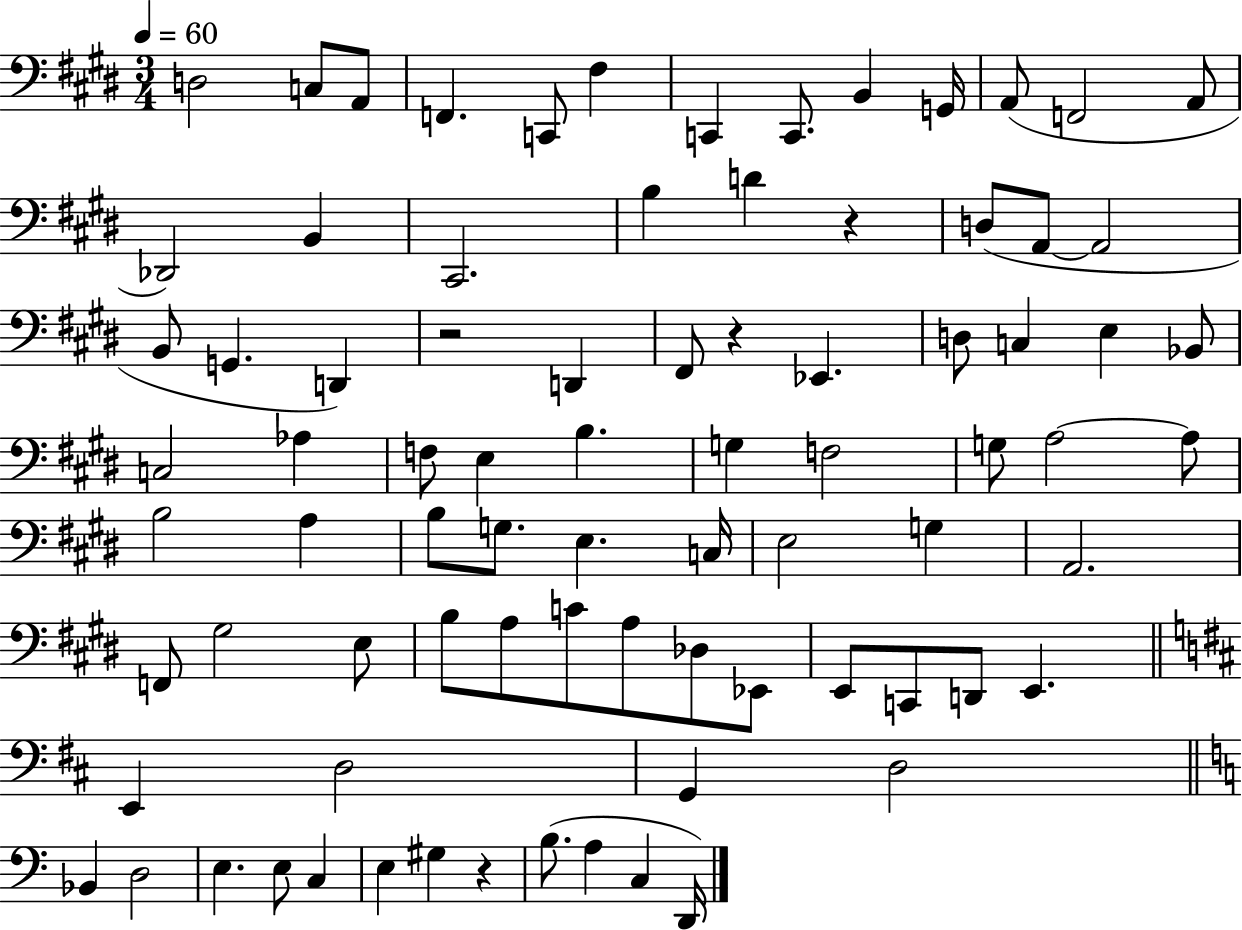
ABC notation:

X:1
T:
M:3/4
L:1/8
Q:1/4=60
K:E clef=bass
=D,4 =C, A,, | =F,,3 =C,, ^F,2 | =C,,2 =C,,3/2 B,,2 =G,,/2 | (A,, =F,,4 A,, |
_D,,4) B,,2 | C,,6 | B,2 =D2 z2 | (=D, A,,- A,,4 |
B,, =G,,3 =D,,2) | z4 =D,,2 | F,, z2 _E,,3 | =D, =C,2 E,2 _B,, |
=C,4 _A,2 | =F, E,2 B,3 | =G,2 =F,4 | =G, A,4- A, |
B,4 A,2 | B, =G,3/2 E,3 =C,/2 | E,4 =G,2 | A,,6 |
=F,, G,4 E, | B, A, =C A, _D, _E,, | E,, =C,, =D,, E,,3 ||
K:D clef=bass
E,,2 D,4 | G,,2 D,4 ||
K:C clef=bass
_B,,2 D,4 | E,3 E, C,2 | E,2 ^G,2 z2 | (B,3/2 A,2 C,2 D,,/2) |]